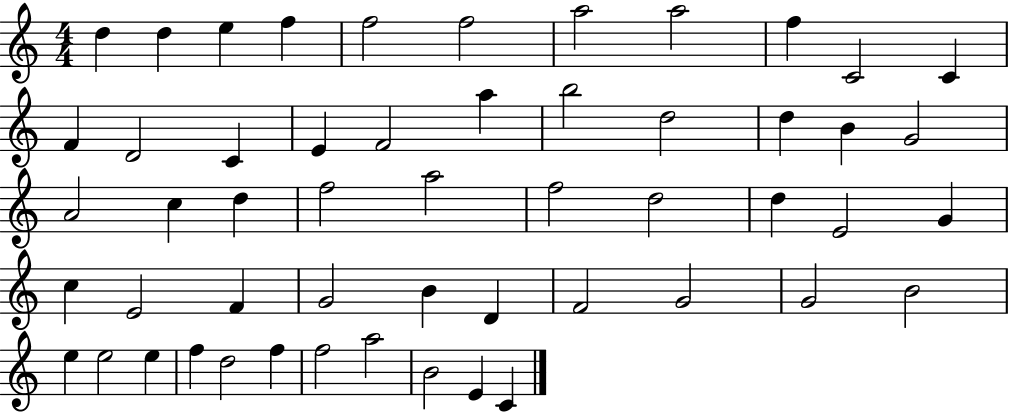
{
  \clef treble
  \numericTimeSignature
  \time 4/4
  \key c \major
  d''4 d''4 e''4 f''4 | f''2 f''2 | a''2 a''2 | f''4 c'2 c'4 | \break f'4 d'2 c'4 | e'4 f'2 a''4 | b''2 d''2 | d''4 b'4 g'2 | \break a'2 c''4 d''4 | f''2 a''2 | f''2 d''2 | d''4 e'2 g'4 | \break c''4 e'2 f'4 | g'2 b'4 d'4 | f'2 g'2 | g'2 b'2 | \break e''4 e''2 e''4 | f''4 d''2 f''4 | f''2 a''2 | b'2 e'4 c'4 | \break \bar "|."
}